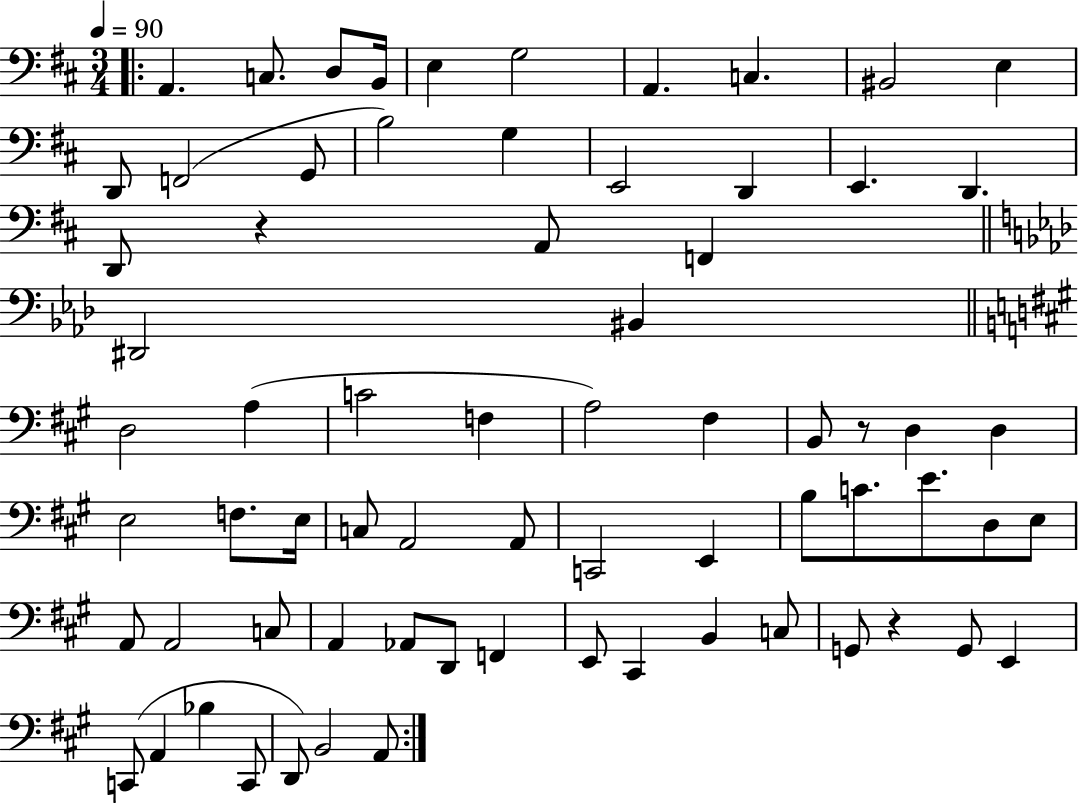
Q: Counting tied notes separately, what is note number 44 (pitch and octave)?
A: E4